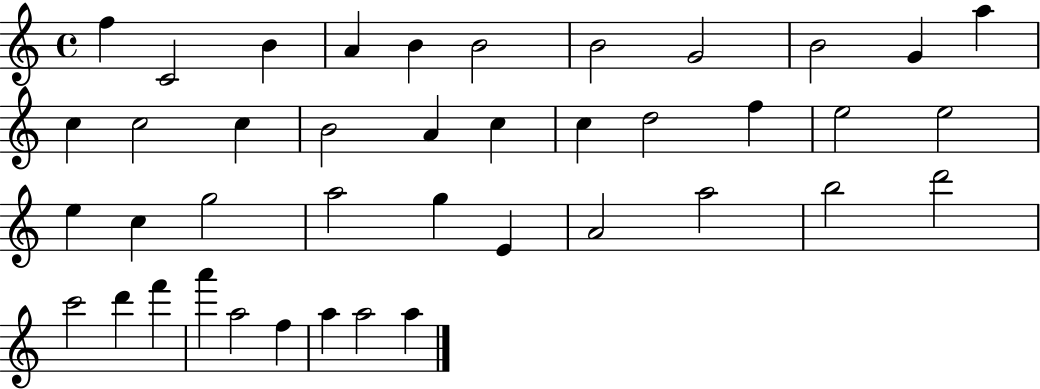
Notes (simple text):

F5/q C4/h B4/q A4/q B4/q B4/h B4/h G4/h B4/h G4/q A5/q C5/q C5/h C5/q B4/h A4/q C5/q C5/q D5/h F5/q E5/h E5/h E5/q C5/q G5/h A5/h G5/q E4/q A4/h A5/h B5/h D6/h C6/h D6/q F6/q A6/q A5/h F5/q A5/q A5/h A5/q